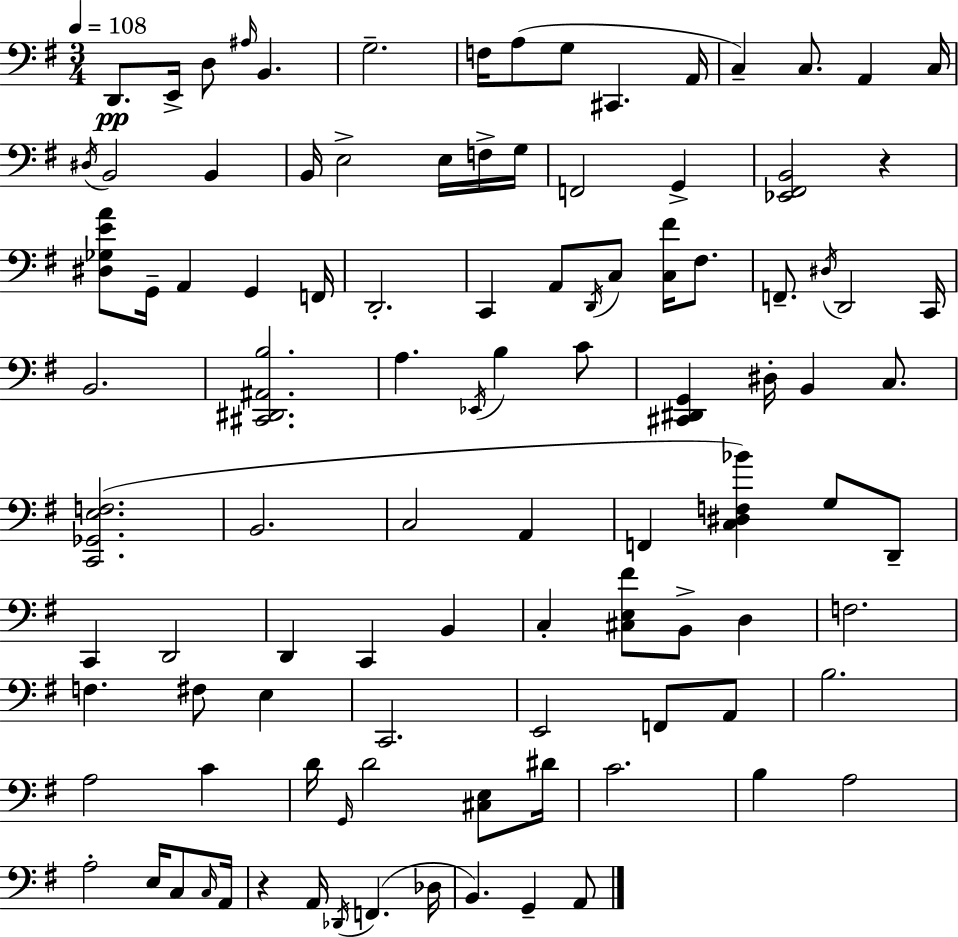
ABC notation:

X:1
T:
M:3/4
L:1/8
Q:1/4=108
K:Em clef=bass
!pp!D,,3/2 !accent!E,,/2 D, {^A,/2} B,,3 | !tenuto!G,6 | =F,/2 (A, G, ^C,,3 A,,/2 | !tenuto!C,2) C,3/2 A,,2 C,/2 |
{/^D,/2} B,,4 B,,2 | B,,/2 !accent!E,4 E,/2 !accent!=F,/2 G,/2 | =F,,4 !accent!G,,2 | [_E,,F,,B,,]4 z2 |
[^D,_G,EA] !tenuto!=G,,/2 A,,2 =G,,2 =F,,/2 | .D,,6 | C,,2 A,, {/D,,/2} C, [C,F]/2 F,3/2 | !tenuto!=F,,3/2 {/^D,/2} =D,,4 C,,/2 |
B,,6 | [^C,,^D,,^A,,B,]6 | A,3 {/_E,,/2} B,2 C | [^C,,^D,,G,,]2 .^D,/2 B,,2 =C,3/2 |
([C,,_G,,E,=F,]6 | B,,6 | C,4 A,,2 | =F,,2 [C,^D,=F,_B]2) G, !tenuto!=D,, |
C,,2 D,,4 | D,,2 C,,2 B,,2 | .C,2 [^C,E,F] !accent!B,, D,2 | =F,6 |
=F,3 ^F, E,2 | C,,6 | E,,4 =F,, A,, | B,6 |
A,4 C2 | D/2 {G,,/2} D4 [^C,E,] ^D/2 | C6 | B,2 A,4 |
.A,4 E,/2 C, {C,/2} A,,/2 | z2 A,,/2 {/_D,,/2} (=F,,3 _D,/2 | B,,3) !tenuto!G,,2 A,, |]